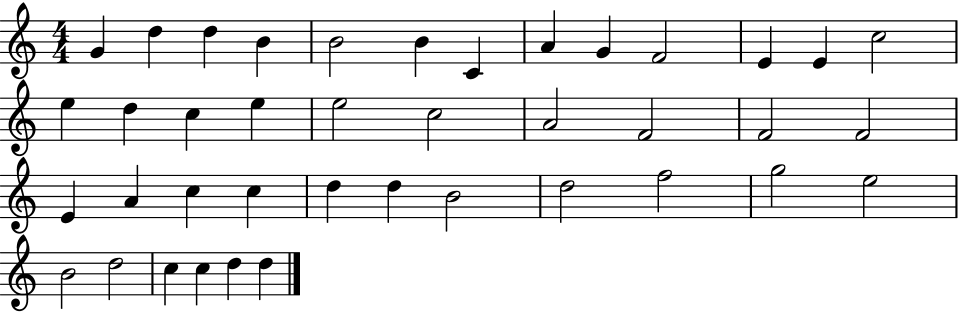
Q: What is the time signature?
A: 4/4